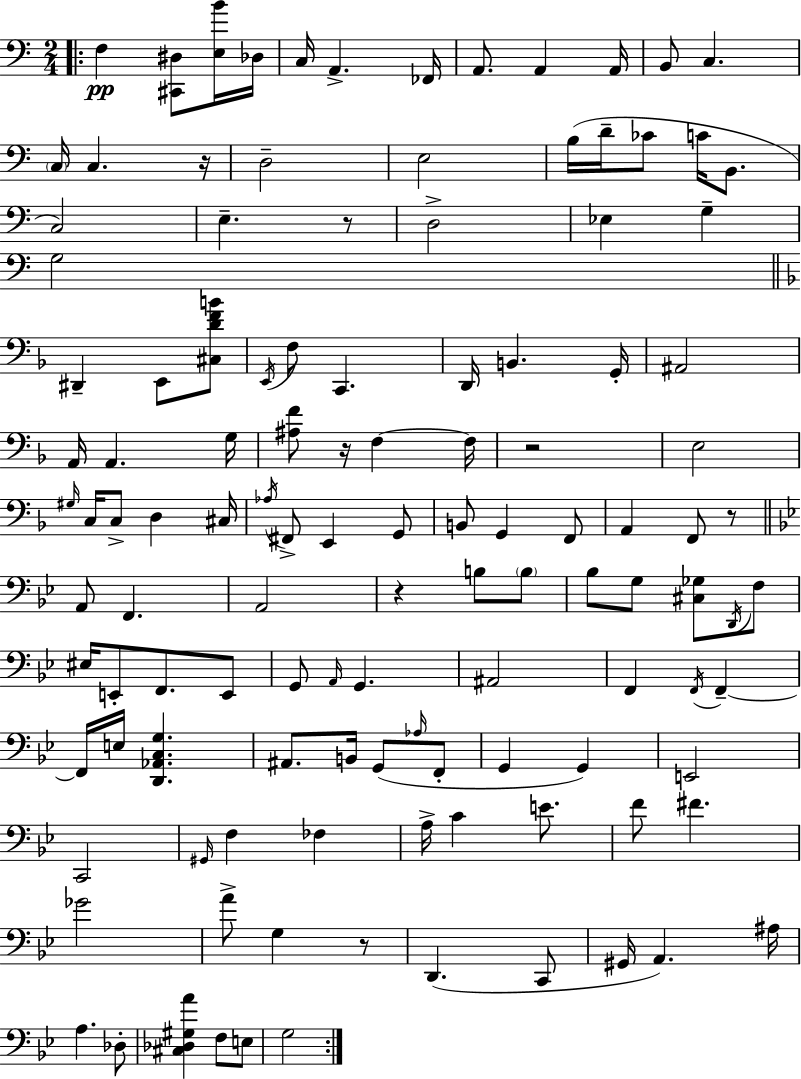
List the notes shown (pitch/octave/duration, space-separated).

F3/q [C#2,D#3]/e [E3,B4]/s Db3/s C3/s A2/q. Fb2/s A2/e. A2/q A2/s B2/e C3/q. C3/s C3/q. R/s D3/h E3/h B3/s D4/s Cb4/e C4/s B2/e. C3/h E3/q. R/e D3/h Eb3/q G3/q G3/h D#2/q E2/e [C#3,D4,F4,B4]/e {E2/s} F3/e C2/q. D2/s B2/q. G2/s A#2/h A2/s A2/q. G3/s [A#3,F4]/e R/s F3/q F3/s R/h E3/h {G#3/s} C3/s C3/e D3/q C#3/s {Ab3/s} F#2/e E2/q G2/e B2/e G2/q F2/e A2/q F2/e R/e A2/e F2/q. A2/h R/q B3/e B3/e Bb3/e G3/e [C#3,Gb3]/e {D2/s} F3/e E#3/s E2/e F2/e. E2/e G2/e {A2/s} G2/q. A#2/h F2/q {F2/s} F2/q F2/s E3/s [D2,Ab2,C3,G3]/q. A#2/e. B2/s G2/e {Ab3/s} F2/e G2/q G2/q E2/h C2/h {G#2/s} F3/q Fb3/q A3/s C4/q E4/e. F4/e F#4/q. Gb4/h A4/e G3/q R/e D2/q. C2/e G#2/s A2/q. A#3/s A3/q. Db3/e [C#3,Db3,G#3,A4]/q F3/e E3/e G3/h